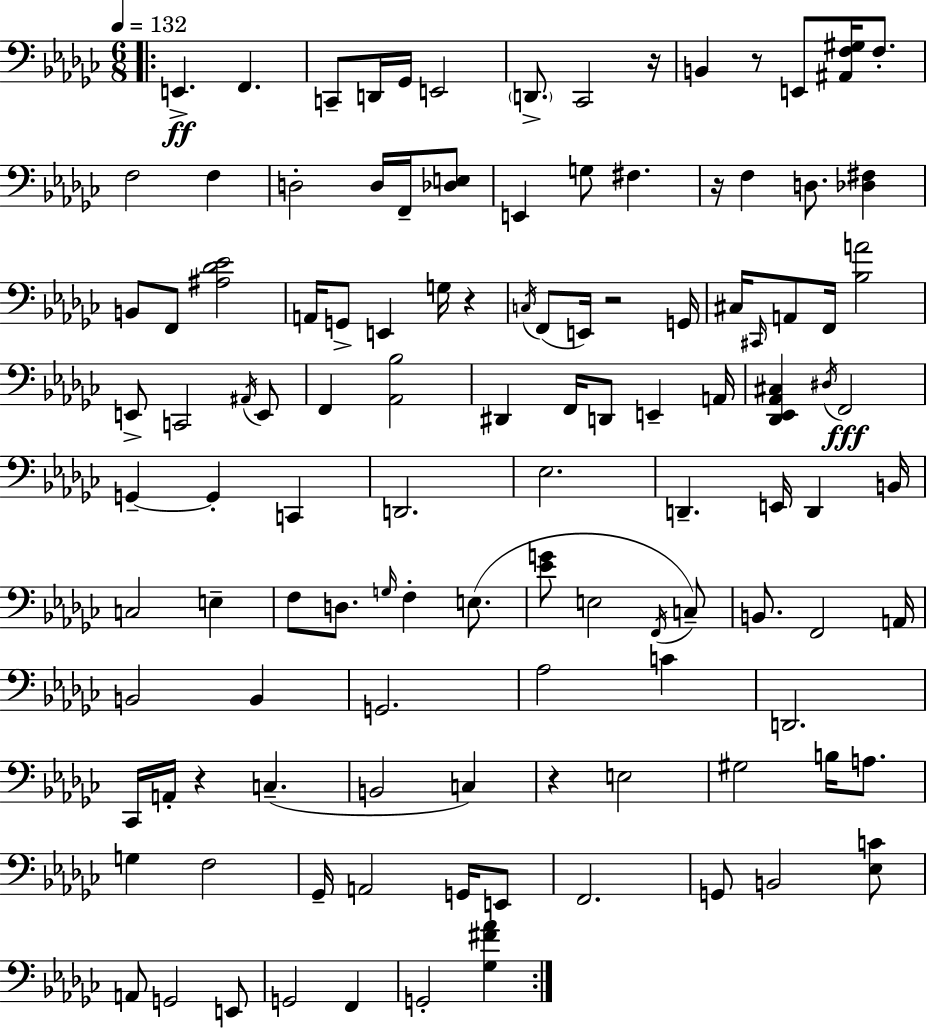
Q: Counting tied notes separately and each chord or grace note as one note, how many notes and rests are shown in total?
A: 116